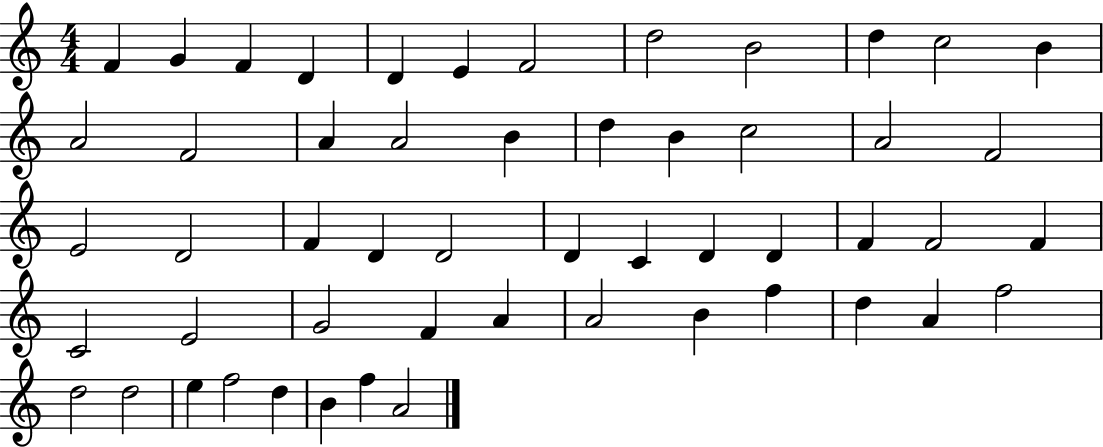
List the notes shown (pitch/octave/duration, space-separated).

F4/q G4/q F4/q D4/q D4/q E4/q F4/h D5/h B4/h D5/q C5/h B4/q A4/h F4/h A4/q A4/h B4/q D5/q B4/q C5/h A4/h F4/h E4/h D4/h F4/q D4/q D4/h D4/q C4/q D4/q D4/q F4/q F4/h F4/q C4/h E4/h G4/h F4/q A4/q A4/h B4/q F5/q D5/q A4/q F5/h D5/h D5/h E5/q F5/h D5/q B4/q F5/q A4/h